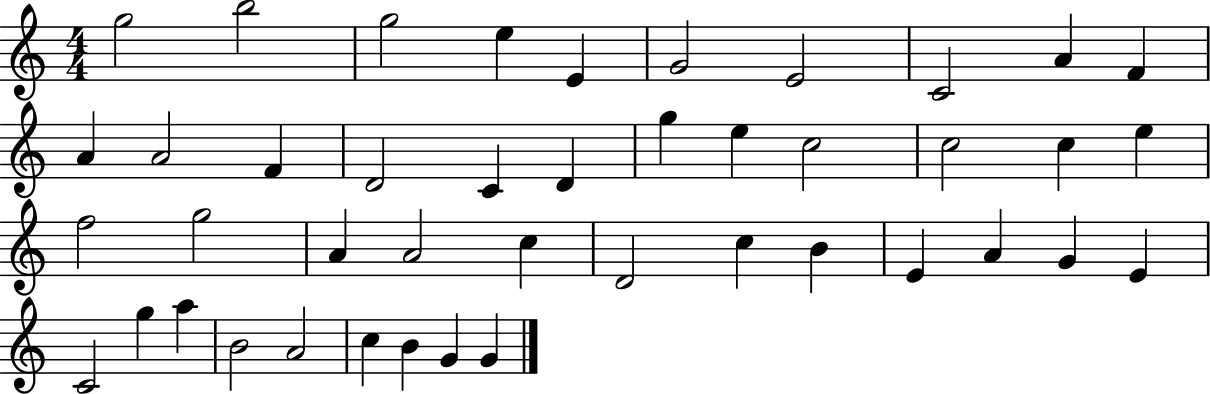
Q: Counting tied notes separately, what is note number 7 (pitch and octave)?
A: E4